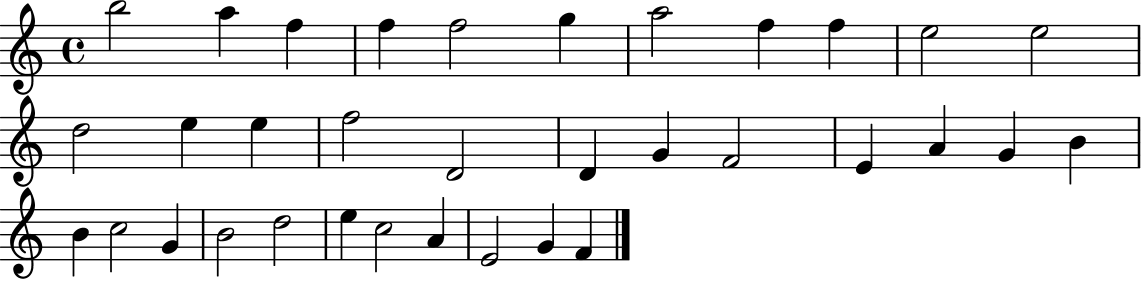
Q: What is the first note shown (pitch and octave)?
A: B5